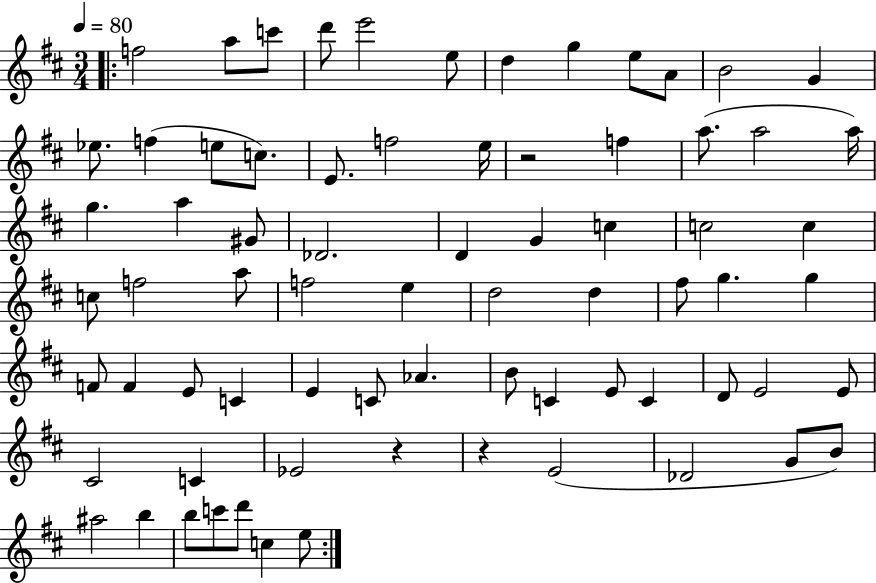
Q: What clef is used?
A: treble